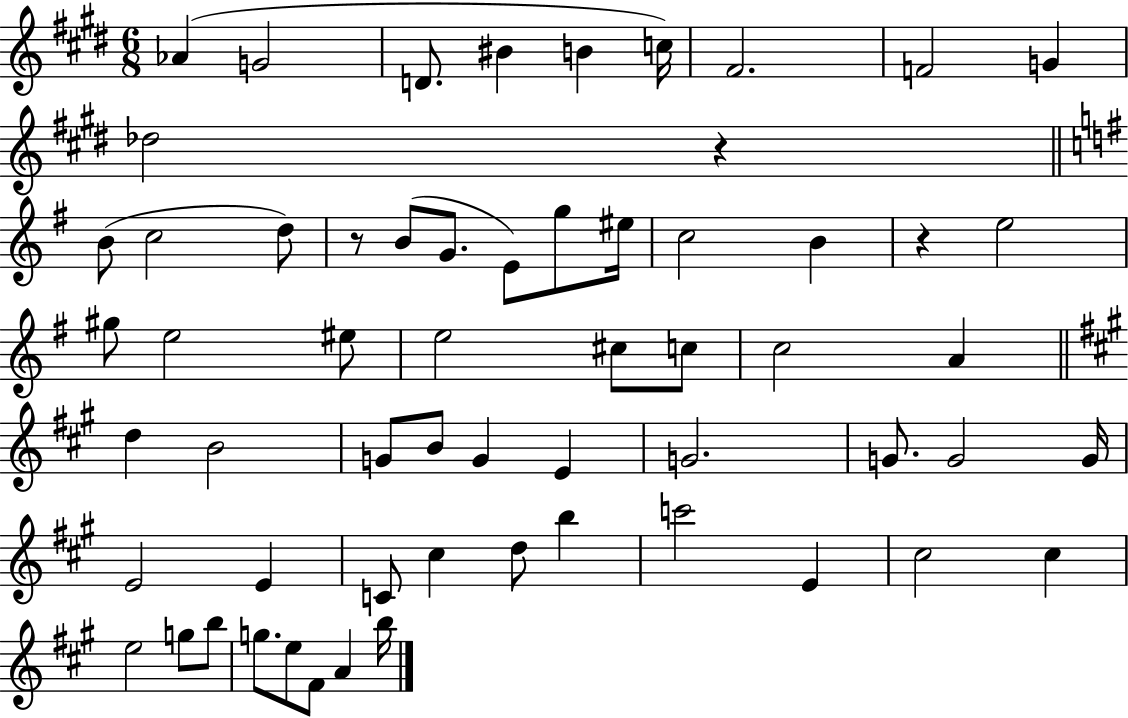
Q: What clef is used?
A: treble